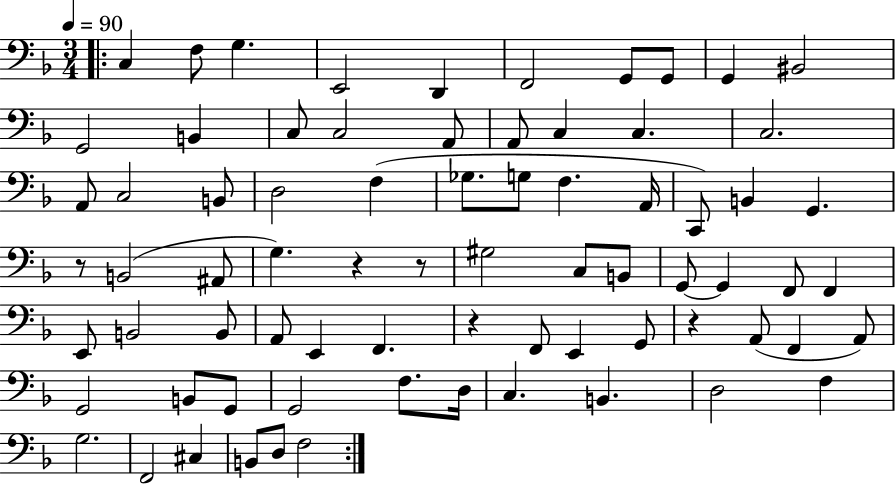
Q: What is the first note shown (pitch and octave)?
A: C3